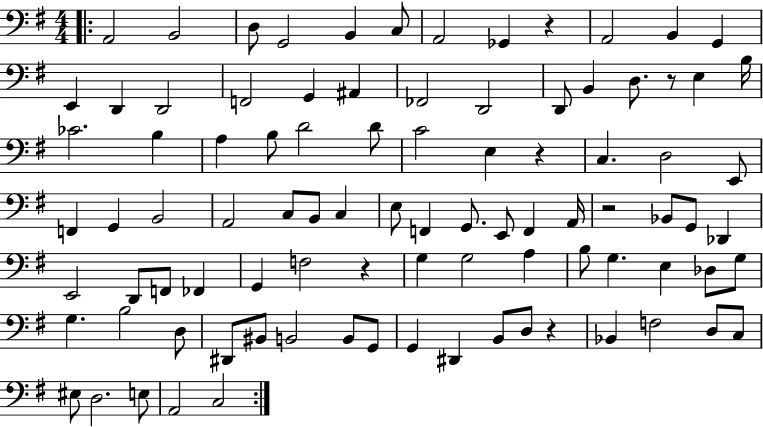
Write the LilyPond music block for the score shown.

{
  \clef bass
  \numericTimeSignature
  \time 4/4
  \key g \major
  \repeat volta 2 { \bar ".|:" a,2 b,2 | d8 g,2 b,4 c8 | a,2 ges,4 r4 | a,2 b,4 g,4 | \break e,4 d,4 d,2 | f,2 g,4 ais,4 | fes,2 d,2 | d,8 b,4 d8. r8 e4 b16 | \break ces'2. b4 | a4 b8 d'2 d'8 | c'2 e4 r4 | c4. d2 e,8 | \break f,4 g,4 b,2 | a,2 c8 b,8 c4 | e8 f,4 g,8. e,8 f,4 a,16 | r2 bes,8 g,8 des,4 | \break e,2 d,8 f,8 fes,4 | g,4 f2 r4 | g4 g2 a4 | b8 g4. e4 des8 g8 | \break g4. b2 d8 | dis,8 bis,8 b,2 b,8 g,8 | g,4 dis,4 b,8 d8 r4 | bes,4 f2 d8 c8 | \break eis8 d2. e8 | a,2 c2 | }
}